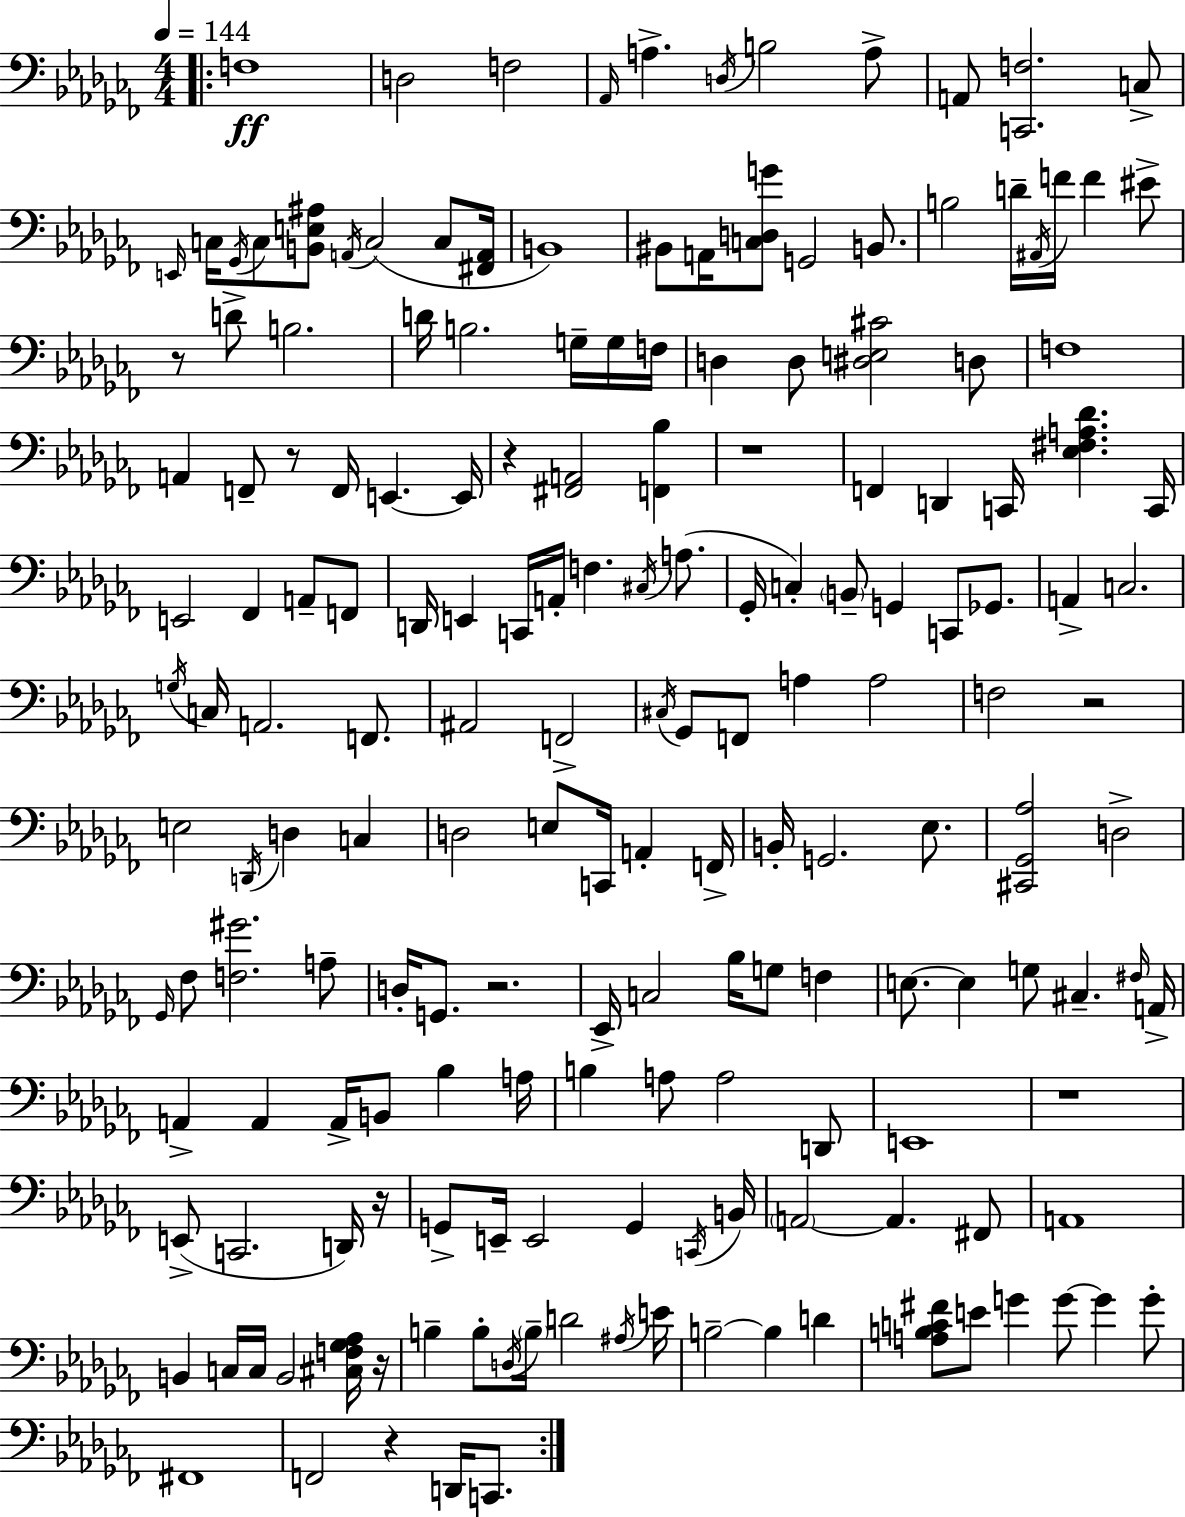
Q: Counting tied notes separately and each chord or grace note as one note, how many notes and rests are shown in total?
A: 177